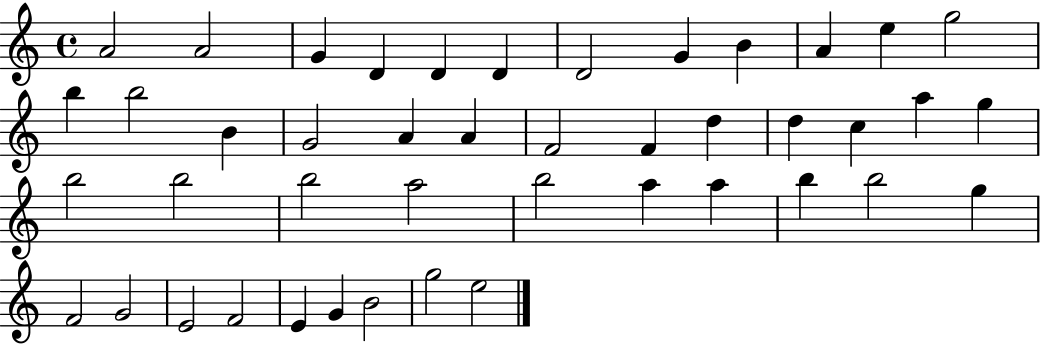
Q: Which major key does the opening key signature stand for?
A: C major